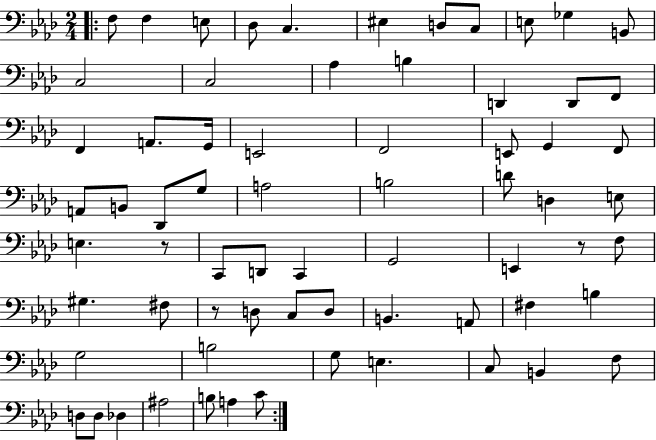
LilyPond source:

{
  \clef bass
  \numericTimeSignature
  \time 2/4
  \key aes \major
  \repeat volta 2 { \bar ".|:" f8 f4 e8 | des8 c4. | eis4 d8 c8 | e8 ges4 b,8 | \break c2 | c2 | aes4 b4 | d,4 d,8 f,8 | \break f,4 a,8. g,16 | e,2 | f,2 | e,8 g,4 f,8 | \break a,8 b,8 des,8 g8 | a2 | b2 | d'8 d4 e8 | \break e4. r8 | c,8 d,8 c,4 | g,2 | e,4 r8 f8 | \break gis4. fis8 | r8 d8 c8 d8 | b,4. a,8 | fis4 b4 | \break g2 | b2 | g8 e4. | c8 b,4 f8 | \break d8 d8 des4 | ais2 | b8 a4 c'8 | }
}